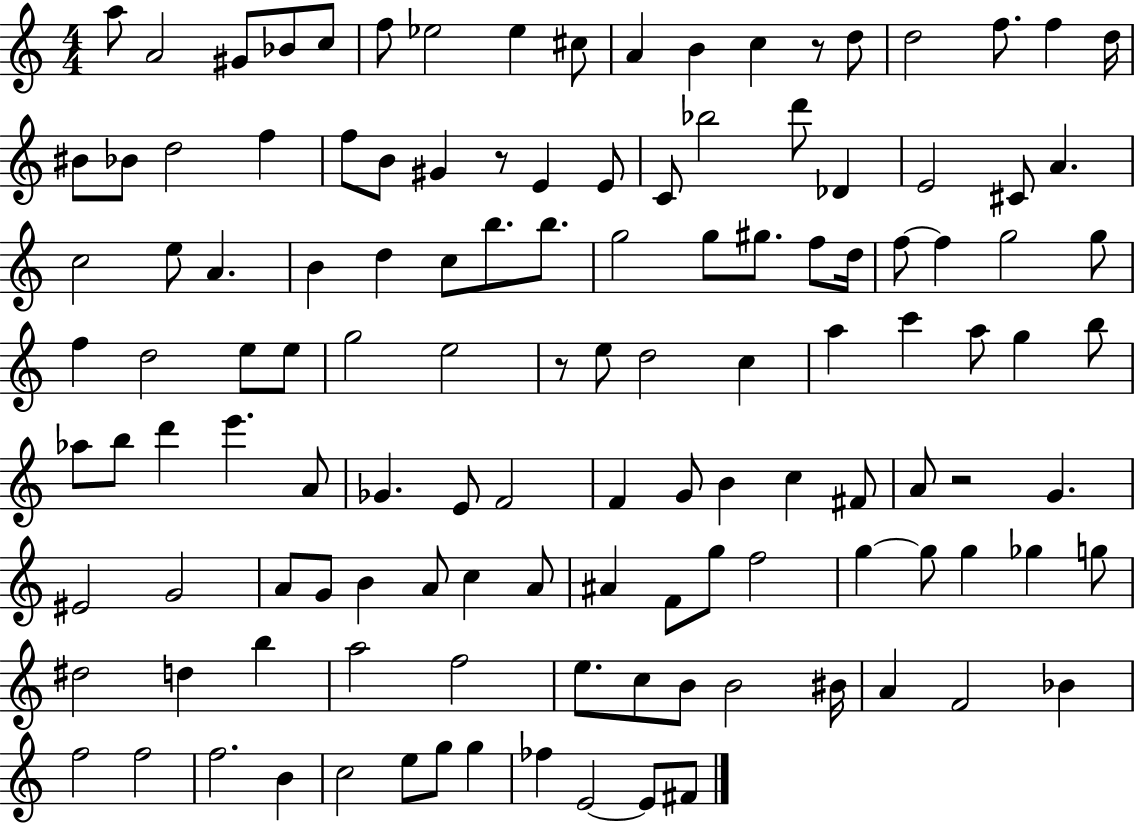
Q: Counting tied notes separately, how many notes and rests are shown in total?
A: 125